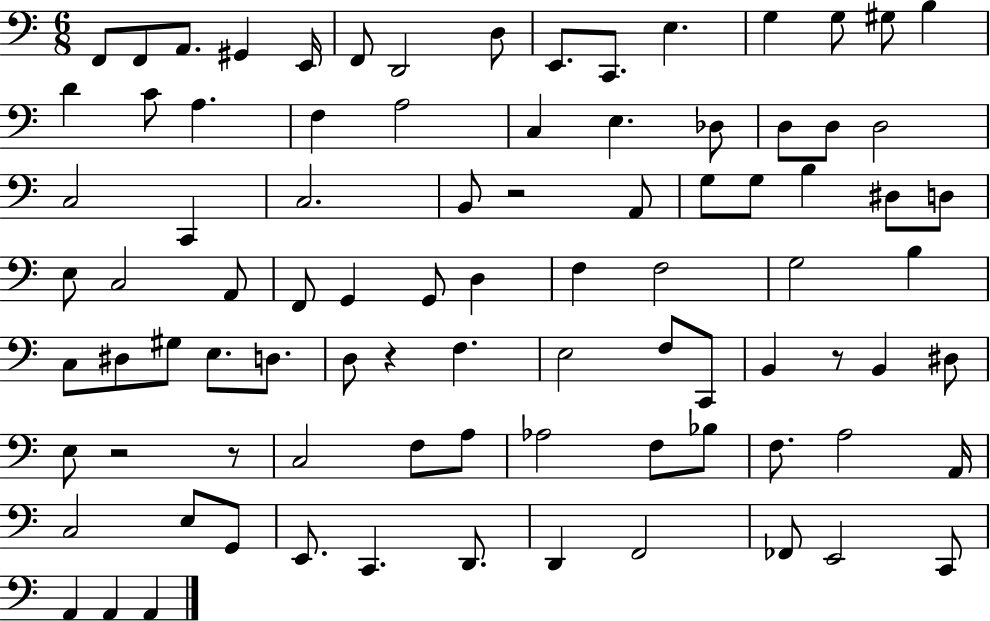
X:1
T:
M:6/8
L:1/8
K:C clef=bass
F,, F,, A,,3/2 ^G,,2 E,,/2 | F,, D,,4 D, | E,,3/2 C,,3/2 E,3 | G,2 G, ^G, B,2 |
D2 C A,3 | F,2 A,4 | C,2 E,3 _D, | D, D, D,4 |
C,4 C,,2 | C,6 | B,, z4 A,, | G, G, B,2 ^D, =D, |
E, C,4 A,, | F,, G,,2 G,, D,2 | F,2 F,4 | G,4 B,2 |
C, ^D, ^G, E,3/2 =D,3/2 | D, z2 F,3 | E,4 F, C,, | B,,2 z B,,2 ^D, |
E, z4 z | C,4 F, A, | _A,4 F, _B, | F,3/2 A,4 A,,/2 |
C,4 E, G,, | E,,3/2 C,,3 D,,3/2 | D,,2 F,,4 | _F,, E,,4 C,, |
A,,2 A,,2 A,,2 |]